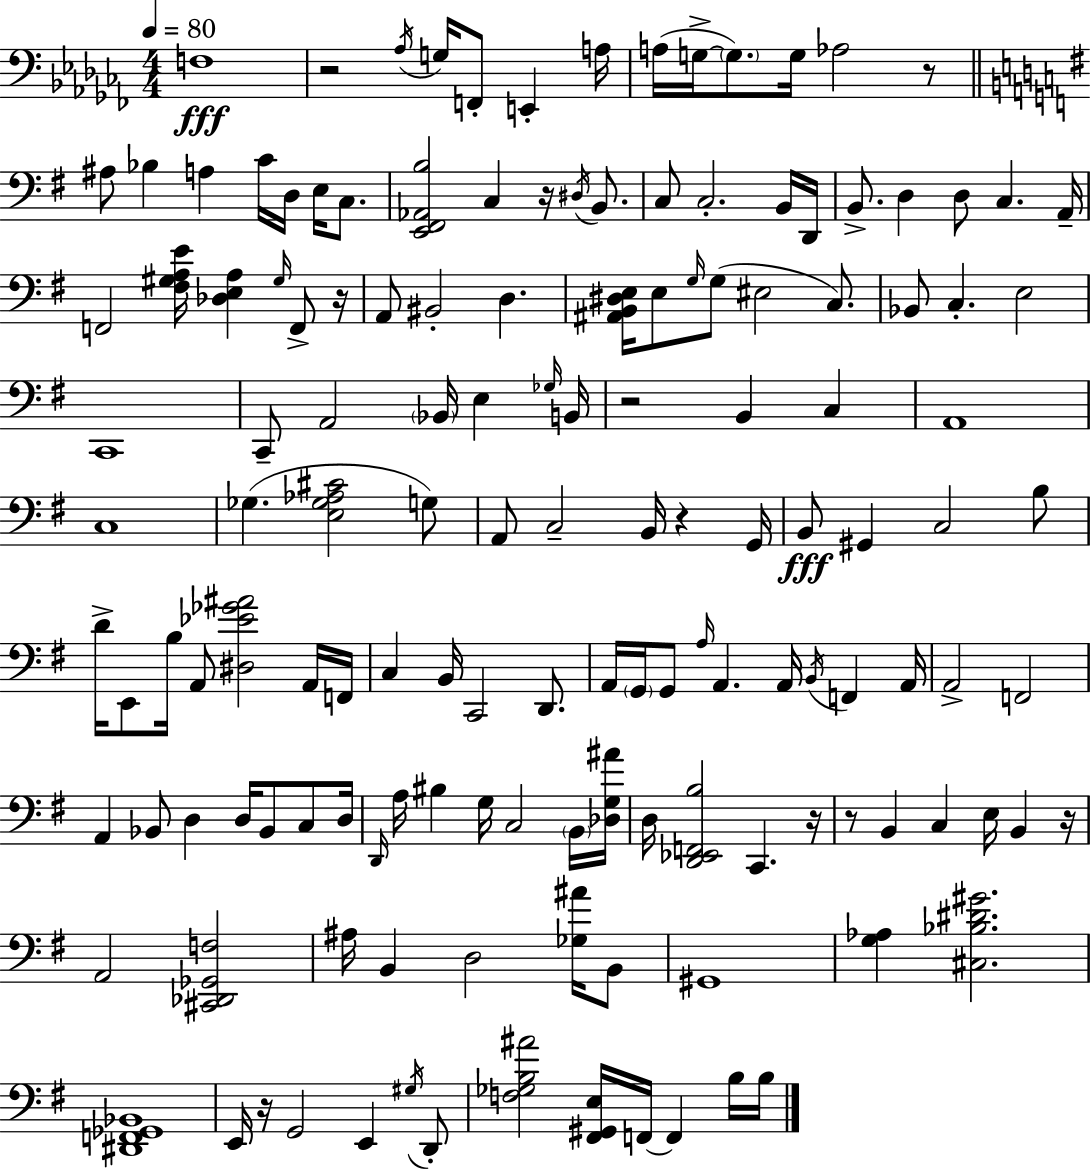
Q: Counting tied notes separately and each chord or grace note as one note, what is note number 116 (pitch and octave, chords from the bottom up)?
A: A#3